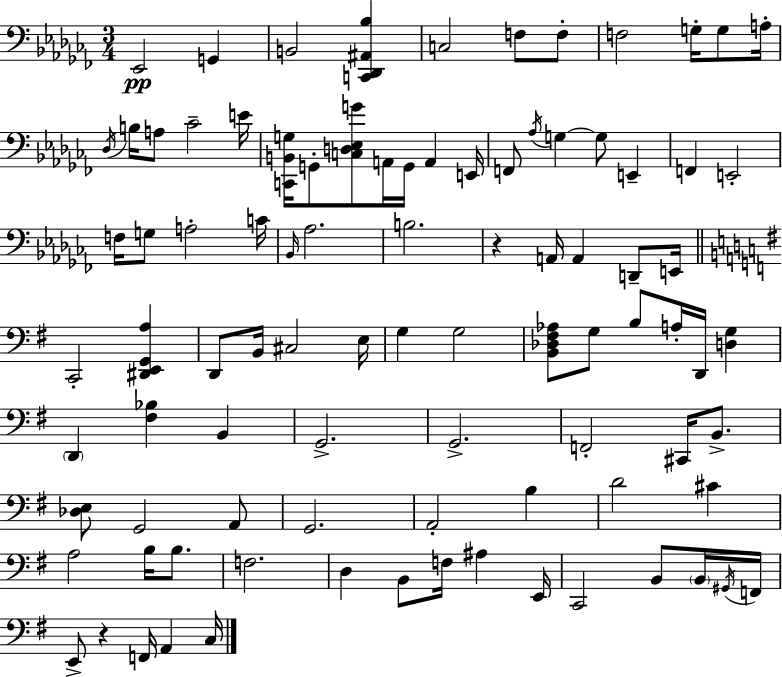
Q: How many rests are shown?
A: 2